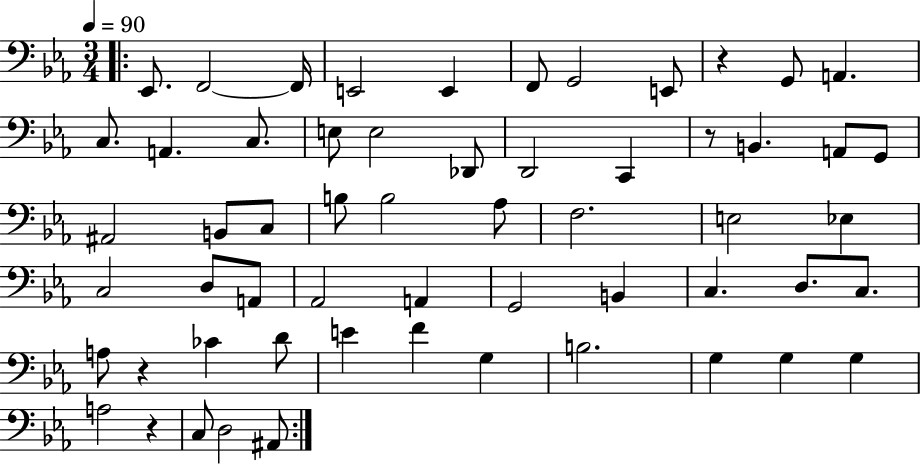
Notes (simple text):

Eb2/e. F2/h F2/s E2/h E2/q F2/e G2/h E2/e R/q G2/e A2/q. C3/e. A2/q. C3/e. E3/e E3/h Db2/e D2/h C2/q R/e B2/q. A2/e G2/e A#2/h B2/e C3/e B3/e B3/h Ab3/e F3/h. E3/h Eb3/q C3/h D3/e A2/e Ab2/h A2/q G2/h B2/q C3/q. D3/e. C3/e. A3/e R/q Cb4/q D4/e E4/q F4/q G3/q B3/h. G3/q G3/q G3/q A3/h R/q C3/e D3/h A#2/e